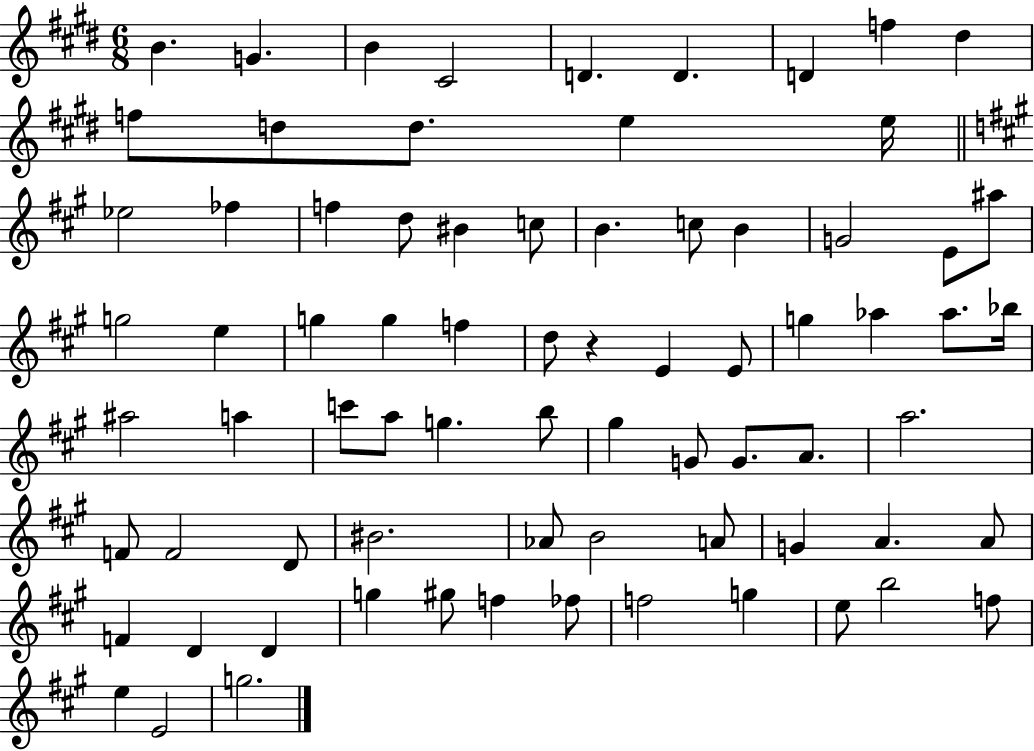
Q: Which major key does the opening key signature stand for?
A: E major